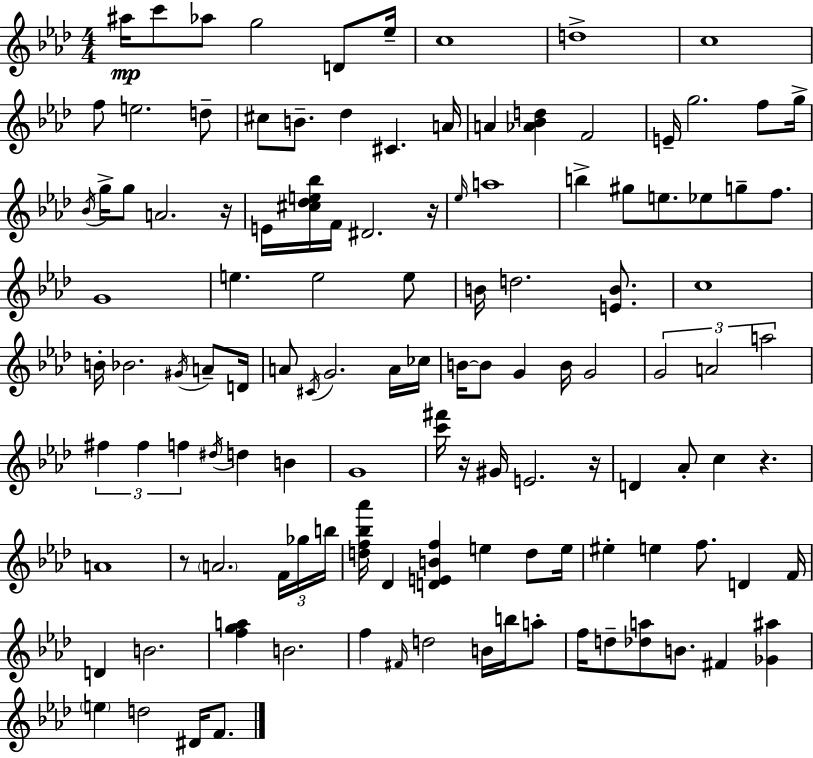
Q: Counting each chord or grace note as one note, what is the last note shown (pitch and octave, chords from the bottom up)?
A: F4